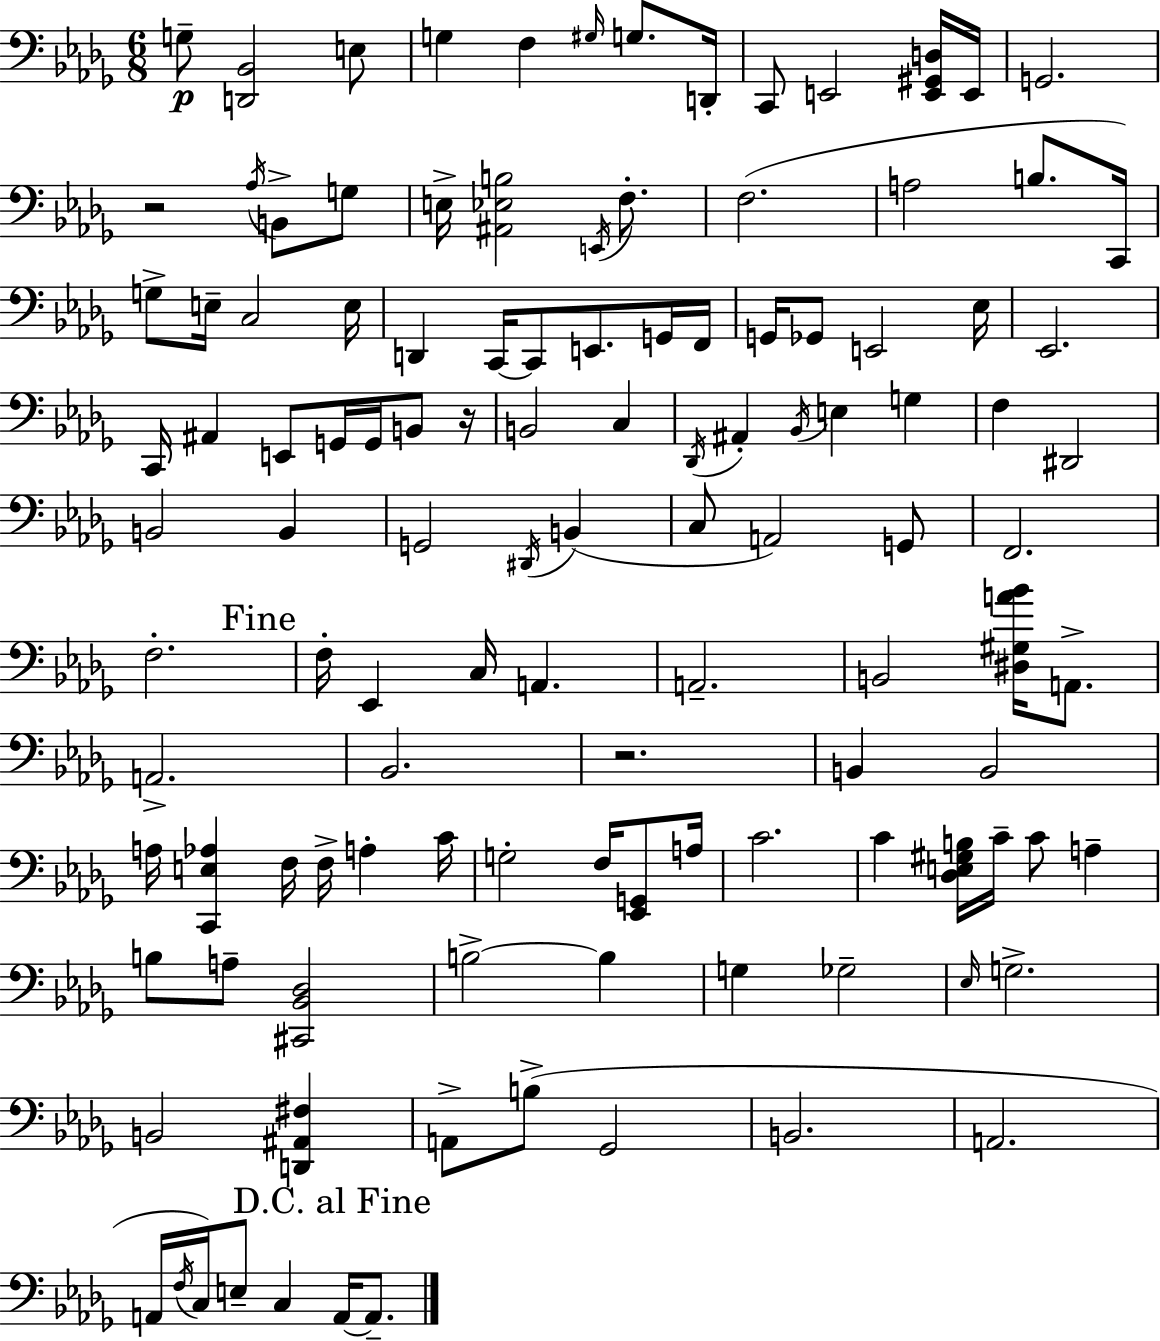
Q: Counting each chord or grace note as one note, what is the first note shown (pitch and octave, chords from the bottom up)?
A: G3